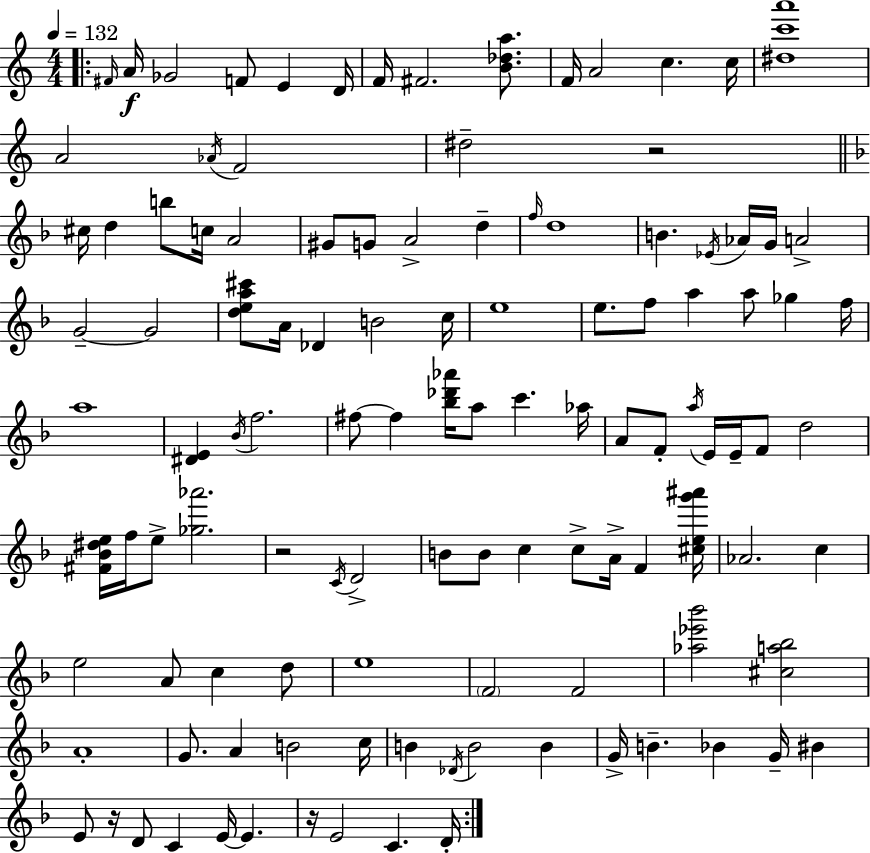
{
  \clef treble
  \numericTimeSignature
  \time 4/4
  \key a \minor
  \tempo 4 = 132
  \repeat volta 2 { \bar ".|:" \grace { fis'16 }\f a'16 ges'2 f'8 e'4 d'16 | f'16 fis'2. <b' des'' a''>8. | f'16 a'2 c''4. c''16 | <dis'' c''' a'''>1 | \break a'2 \acciaccatura { aes'16 } f'2 | dis''2-- r2 | \bar "||" \break \key d \minor cis''16 d''4 b''8 c''16 a'2 | gis'8 g'8 a'2-> d''4-- | \grace { f''16 } d''1 | b'4. \acciaccatura { ees'16 } aes'16 g'16 a'2-> | \break g'2--~ g'2 | <d'' e'' a'' cis'''>8 a'16 des'4 b'2 c''16 | e''1 | e''8. f''8 a''4 a''8 ges''4 f''16 | \break a''1 | <dis' e'>4 \acciaccatura { bes'16 } f''2. | fis''8~ fis''4 <bes'' des''' aes'''>16 a''8 c'''4. aes''16 | a'8 f'8-. \acciaccatura { a''16 } e'16 e'16-- f'8 d''2 | \break <fis' bes' dis'' e''>16 f''16 e''8-> <ges'' aes'''>2. | r2 \acciaccatura { c'16 } d'2-> | b'8 b'8 c''4 c''8-> a'16-> f'4 <cis'' e'' g''' ais'''>16 | aes'2. c''4 | \break e''2 a'8 c''4 d''8 | e''1 | \parenthesize f'2 f'2 | <aes'' ees''' bes'''>2 <cis'' a'' bes''>2 | \break a'1-. | g'8. a'4 b'2 c''16 | b'4 \acciaccatura { des'16 } b'2 b'4 | g'16-> b'4.-- bes'4 g'16-- bis'4 | \break e'8 r16 d'8 c'4 e'16~ e'4. | r16 e'2 c'4. d'16-. | }
}